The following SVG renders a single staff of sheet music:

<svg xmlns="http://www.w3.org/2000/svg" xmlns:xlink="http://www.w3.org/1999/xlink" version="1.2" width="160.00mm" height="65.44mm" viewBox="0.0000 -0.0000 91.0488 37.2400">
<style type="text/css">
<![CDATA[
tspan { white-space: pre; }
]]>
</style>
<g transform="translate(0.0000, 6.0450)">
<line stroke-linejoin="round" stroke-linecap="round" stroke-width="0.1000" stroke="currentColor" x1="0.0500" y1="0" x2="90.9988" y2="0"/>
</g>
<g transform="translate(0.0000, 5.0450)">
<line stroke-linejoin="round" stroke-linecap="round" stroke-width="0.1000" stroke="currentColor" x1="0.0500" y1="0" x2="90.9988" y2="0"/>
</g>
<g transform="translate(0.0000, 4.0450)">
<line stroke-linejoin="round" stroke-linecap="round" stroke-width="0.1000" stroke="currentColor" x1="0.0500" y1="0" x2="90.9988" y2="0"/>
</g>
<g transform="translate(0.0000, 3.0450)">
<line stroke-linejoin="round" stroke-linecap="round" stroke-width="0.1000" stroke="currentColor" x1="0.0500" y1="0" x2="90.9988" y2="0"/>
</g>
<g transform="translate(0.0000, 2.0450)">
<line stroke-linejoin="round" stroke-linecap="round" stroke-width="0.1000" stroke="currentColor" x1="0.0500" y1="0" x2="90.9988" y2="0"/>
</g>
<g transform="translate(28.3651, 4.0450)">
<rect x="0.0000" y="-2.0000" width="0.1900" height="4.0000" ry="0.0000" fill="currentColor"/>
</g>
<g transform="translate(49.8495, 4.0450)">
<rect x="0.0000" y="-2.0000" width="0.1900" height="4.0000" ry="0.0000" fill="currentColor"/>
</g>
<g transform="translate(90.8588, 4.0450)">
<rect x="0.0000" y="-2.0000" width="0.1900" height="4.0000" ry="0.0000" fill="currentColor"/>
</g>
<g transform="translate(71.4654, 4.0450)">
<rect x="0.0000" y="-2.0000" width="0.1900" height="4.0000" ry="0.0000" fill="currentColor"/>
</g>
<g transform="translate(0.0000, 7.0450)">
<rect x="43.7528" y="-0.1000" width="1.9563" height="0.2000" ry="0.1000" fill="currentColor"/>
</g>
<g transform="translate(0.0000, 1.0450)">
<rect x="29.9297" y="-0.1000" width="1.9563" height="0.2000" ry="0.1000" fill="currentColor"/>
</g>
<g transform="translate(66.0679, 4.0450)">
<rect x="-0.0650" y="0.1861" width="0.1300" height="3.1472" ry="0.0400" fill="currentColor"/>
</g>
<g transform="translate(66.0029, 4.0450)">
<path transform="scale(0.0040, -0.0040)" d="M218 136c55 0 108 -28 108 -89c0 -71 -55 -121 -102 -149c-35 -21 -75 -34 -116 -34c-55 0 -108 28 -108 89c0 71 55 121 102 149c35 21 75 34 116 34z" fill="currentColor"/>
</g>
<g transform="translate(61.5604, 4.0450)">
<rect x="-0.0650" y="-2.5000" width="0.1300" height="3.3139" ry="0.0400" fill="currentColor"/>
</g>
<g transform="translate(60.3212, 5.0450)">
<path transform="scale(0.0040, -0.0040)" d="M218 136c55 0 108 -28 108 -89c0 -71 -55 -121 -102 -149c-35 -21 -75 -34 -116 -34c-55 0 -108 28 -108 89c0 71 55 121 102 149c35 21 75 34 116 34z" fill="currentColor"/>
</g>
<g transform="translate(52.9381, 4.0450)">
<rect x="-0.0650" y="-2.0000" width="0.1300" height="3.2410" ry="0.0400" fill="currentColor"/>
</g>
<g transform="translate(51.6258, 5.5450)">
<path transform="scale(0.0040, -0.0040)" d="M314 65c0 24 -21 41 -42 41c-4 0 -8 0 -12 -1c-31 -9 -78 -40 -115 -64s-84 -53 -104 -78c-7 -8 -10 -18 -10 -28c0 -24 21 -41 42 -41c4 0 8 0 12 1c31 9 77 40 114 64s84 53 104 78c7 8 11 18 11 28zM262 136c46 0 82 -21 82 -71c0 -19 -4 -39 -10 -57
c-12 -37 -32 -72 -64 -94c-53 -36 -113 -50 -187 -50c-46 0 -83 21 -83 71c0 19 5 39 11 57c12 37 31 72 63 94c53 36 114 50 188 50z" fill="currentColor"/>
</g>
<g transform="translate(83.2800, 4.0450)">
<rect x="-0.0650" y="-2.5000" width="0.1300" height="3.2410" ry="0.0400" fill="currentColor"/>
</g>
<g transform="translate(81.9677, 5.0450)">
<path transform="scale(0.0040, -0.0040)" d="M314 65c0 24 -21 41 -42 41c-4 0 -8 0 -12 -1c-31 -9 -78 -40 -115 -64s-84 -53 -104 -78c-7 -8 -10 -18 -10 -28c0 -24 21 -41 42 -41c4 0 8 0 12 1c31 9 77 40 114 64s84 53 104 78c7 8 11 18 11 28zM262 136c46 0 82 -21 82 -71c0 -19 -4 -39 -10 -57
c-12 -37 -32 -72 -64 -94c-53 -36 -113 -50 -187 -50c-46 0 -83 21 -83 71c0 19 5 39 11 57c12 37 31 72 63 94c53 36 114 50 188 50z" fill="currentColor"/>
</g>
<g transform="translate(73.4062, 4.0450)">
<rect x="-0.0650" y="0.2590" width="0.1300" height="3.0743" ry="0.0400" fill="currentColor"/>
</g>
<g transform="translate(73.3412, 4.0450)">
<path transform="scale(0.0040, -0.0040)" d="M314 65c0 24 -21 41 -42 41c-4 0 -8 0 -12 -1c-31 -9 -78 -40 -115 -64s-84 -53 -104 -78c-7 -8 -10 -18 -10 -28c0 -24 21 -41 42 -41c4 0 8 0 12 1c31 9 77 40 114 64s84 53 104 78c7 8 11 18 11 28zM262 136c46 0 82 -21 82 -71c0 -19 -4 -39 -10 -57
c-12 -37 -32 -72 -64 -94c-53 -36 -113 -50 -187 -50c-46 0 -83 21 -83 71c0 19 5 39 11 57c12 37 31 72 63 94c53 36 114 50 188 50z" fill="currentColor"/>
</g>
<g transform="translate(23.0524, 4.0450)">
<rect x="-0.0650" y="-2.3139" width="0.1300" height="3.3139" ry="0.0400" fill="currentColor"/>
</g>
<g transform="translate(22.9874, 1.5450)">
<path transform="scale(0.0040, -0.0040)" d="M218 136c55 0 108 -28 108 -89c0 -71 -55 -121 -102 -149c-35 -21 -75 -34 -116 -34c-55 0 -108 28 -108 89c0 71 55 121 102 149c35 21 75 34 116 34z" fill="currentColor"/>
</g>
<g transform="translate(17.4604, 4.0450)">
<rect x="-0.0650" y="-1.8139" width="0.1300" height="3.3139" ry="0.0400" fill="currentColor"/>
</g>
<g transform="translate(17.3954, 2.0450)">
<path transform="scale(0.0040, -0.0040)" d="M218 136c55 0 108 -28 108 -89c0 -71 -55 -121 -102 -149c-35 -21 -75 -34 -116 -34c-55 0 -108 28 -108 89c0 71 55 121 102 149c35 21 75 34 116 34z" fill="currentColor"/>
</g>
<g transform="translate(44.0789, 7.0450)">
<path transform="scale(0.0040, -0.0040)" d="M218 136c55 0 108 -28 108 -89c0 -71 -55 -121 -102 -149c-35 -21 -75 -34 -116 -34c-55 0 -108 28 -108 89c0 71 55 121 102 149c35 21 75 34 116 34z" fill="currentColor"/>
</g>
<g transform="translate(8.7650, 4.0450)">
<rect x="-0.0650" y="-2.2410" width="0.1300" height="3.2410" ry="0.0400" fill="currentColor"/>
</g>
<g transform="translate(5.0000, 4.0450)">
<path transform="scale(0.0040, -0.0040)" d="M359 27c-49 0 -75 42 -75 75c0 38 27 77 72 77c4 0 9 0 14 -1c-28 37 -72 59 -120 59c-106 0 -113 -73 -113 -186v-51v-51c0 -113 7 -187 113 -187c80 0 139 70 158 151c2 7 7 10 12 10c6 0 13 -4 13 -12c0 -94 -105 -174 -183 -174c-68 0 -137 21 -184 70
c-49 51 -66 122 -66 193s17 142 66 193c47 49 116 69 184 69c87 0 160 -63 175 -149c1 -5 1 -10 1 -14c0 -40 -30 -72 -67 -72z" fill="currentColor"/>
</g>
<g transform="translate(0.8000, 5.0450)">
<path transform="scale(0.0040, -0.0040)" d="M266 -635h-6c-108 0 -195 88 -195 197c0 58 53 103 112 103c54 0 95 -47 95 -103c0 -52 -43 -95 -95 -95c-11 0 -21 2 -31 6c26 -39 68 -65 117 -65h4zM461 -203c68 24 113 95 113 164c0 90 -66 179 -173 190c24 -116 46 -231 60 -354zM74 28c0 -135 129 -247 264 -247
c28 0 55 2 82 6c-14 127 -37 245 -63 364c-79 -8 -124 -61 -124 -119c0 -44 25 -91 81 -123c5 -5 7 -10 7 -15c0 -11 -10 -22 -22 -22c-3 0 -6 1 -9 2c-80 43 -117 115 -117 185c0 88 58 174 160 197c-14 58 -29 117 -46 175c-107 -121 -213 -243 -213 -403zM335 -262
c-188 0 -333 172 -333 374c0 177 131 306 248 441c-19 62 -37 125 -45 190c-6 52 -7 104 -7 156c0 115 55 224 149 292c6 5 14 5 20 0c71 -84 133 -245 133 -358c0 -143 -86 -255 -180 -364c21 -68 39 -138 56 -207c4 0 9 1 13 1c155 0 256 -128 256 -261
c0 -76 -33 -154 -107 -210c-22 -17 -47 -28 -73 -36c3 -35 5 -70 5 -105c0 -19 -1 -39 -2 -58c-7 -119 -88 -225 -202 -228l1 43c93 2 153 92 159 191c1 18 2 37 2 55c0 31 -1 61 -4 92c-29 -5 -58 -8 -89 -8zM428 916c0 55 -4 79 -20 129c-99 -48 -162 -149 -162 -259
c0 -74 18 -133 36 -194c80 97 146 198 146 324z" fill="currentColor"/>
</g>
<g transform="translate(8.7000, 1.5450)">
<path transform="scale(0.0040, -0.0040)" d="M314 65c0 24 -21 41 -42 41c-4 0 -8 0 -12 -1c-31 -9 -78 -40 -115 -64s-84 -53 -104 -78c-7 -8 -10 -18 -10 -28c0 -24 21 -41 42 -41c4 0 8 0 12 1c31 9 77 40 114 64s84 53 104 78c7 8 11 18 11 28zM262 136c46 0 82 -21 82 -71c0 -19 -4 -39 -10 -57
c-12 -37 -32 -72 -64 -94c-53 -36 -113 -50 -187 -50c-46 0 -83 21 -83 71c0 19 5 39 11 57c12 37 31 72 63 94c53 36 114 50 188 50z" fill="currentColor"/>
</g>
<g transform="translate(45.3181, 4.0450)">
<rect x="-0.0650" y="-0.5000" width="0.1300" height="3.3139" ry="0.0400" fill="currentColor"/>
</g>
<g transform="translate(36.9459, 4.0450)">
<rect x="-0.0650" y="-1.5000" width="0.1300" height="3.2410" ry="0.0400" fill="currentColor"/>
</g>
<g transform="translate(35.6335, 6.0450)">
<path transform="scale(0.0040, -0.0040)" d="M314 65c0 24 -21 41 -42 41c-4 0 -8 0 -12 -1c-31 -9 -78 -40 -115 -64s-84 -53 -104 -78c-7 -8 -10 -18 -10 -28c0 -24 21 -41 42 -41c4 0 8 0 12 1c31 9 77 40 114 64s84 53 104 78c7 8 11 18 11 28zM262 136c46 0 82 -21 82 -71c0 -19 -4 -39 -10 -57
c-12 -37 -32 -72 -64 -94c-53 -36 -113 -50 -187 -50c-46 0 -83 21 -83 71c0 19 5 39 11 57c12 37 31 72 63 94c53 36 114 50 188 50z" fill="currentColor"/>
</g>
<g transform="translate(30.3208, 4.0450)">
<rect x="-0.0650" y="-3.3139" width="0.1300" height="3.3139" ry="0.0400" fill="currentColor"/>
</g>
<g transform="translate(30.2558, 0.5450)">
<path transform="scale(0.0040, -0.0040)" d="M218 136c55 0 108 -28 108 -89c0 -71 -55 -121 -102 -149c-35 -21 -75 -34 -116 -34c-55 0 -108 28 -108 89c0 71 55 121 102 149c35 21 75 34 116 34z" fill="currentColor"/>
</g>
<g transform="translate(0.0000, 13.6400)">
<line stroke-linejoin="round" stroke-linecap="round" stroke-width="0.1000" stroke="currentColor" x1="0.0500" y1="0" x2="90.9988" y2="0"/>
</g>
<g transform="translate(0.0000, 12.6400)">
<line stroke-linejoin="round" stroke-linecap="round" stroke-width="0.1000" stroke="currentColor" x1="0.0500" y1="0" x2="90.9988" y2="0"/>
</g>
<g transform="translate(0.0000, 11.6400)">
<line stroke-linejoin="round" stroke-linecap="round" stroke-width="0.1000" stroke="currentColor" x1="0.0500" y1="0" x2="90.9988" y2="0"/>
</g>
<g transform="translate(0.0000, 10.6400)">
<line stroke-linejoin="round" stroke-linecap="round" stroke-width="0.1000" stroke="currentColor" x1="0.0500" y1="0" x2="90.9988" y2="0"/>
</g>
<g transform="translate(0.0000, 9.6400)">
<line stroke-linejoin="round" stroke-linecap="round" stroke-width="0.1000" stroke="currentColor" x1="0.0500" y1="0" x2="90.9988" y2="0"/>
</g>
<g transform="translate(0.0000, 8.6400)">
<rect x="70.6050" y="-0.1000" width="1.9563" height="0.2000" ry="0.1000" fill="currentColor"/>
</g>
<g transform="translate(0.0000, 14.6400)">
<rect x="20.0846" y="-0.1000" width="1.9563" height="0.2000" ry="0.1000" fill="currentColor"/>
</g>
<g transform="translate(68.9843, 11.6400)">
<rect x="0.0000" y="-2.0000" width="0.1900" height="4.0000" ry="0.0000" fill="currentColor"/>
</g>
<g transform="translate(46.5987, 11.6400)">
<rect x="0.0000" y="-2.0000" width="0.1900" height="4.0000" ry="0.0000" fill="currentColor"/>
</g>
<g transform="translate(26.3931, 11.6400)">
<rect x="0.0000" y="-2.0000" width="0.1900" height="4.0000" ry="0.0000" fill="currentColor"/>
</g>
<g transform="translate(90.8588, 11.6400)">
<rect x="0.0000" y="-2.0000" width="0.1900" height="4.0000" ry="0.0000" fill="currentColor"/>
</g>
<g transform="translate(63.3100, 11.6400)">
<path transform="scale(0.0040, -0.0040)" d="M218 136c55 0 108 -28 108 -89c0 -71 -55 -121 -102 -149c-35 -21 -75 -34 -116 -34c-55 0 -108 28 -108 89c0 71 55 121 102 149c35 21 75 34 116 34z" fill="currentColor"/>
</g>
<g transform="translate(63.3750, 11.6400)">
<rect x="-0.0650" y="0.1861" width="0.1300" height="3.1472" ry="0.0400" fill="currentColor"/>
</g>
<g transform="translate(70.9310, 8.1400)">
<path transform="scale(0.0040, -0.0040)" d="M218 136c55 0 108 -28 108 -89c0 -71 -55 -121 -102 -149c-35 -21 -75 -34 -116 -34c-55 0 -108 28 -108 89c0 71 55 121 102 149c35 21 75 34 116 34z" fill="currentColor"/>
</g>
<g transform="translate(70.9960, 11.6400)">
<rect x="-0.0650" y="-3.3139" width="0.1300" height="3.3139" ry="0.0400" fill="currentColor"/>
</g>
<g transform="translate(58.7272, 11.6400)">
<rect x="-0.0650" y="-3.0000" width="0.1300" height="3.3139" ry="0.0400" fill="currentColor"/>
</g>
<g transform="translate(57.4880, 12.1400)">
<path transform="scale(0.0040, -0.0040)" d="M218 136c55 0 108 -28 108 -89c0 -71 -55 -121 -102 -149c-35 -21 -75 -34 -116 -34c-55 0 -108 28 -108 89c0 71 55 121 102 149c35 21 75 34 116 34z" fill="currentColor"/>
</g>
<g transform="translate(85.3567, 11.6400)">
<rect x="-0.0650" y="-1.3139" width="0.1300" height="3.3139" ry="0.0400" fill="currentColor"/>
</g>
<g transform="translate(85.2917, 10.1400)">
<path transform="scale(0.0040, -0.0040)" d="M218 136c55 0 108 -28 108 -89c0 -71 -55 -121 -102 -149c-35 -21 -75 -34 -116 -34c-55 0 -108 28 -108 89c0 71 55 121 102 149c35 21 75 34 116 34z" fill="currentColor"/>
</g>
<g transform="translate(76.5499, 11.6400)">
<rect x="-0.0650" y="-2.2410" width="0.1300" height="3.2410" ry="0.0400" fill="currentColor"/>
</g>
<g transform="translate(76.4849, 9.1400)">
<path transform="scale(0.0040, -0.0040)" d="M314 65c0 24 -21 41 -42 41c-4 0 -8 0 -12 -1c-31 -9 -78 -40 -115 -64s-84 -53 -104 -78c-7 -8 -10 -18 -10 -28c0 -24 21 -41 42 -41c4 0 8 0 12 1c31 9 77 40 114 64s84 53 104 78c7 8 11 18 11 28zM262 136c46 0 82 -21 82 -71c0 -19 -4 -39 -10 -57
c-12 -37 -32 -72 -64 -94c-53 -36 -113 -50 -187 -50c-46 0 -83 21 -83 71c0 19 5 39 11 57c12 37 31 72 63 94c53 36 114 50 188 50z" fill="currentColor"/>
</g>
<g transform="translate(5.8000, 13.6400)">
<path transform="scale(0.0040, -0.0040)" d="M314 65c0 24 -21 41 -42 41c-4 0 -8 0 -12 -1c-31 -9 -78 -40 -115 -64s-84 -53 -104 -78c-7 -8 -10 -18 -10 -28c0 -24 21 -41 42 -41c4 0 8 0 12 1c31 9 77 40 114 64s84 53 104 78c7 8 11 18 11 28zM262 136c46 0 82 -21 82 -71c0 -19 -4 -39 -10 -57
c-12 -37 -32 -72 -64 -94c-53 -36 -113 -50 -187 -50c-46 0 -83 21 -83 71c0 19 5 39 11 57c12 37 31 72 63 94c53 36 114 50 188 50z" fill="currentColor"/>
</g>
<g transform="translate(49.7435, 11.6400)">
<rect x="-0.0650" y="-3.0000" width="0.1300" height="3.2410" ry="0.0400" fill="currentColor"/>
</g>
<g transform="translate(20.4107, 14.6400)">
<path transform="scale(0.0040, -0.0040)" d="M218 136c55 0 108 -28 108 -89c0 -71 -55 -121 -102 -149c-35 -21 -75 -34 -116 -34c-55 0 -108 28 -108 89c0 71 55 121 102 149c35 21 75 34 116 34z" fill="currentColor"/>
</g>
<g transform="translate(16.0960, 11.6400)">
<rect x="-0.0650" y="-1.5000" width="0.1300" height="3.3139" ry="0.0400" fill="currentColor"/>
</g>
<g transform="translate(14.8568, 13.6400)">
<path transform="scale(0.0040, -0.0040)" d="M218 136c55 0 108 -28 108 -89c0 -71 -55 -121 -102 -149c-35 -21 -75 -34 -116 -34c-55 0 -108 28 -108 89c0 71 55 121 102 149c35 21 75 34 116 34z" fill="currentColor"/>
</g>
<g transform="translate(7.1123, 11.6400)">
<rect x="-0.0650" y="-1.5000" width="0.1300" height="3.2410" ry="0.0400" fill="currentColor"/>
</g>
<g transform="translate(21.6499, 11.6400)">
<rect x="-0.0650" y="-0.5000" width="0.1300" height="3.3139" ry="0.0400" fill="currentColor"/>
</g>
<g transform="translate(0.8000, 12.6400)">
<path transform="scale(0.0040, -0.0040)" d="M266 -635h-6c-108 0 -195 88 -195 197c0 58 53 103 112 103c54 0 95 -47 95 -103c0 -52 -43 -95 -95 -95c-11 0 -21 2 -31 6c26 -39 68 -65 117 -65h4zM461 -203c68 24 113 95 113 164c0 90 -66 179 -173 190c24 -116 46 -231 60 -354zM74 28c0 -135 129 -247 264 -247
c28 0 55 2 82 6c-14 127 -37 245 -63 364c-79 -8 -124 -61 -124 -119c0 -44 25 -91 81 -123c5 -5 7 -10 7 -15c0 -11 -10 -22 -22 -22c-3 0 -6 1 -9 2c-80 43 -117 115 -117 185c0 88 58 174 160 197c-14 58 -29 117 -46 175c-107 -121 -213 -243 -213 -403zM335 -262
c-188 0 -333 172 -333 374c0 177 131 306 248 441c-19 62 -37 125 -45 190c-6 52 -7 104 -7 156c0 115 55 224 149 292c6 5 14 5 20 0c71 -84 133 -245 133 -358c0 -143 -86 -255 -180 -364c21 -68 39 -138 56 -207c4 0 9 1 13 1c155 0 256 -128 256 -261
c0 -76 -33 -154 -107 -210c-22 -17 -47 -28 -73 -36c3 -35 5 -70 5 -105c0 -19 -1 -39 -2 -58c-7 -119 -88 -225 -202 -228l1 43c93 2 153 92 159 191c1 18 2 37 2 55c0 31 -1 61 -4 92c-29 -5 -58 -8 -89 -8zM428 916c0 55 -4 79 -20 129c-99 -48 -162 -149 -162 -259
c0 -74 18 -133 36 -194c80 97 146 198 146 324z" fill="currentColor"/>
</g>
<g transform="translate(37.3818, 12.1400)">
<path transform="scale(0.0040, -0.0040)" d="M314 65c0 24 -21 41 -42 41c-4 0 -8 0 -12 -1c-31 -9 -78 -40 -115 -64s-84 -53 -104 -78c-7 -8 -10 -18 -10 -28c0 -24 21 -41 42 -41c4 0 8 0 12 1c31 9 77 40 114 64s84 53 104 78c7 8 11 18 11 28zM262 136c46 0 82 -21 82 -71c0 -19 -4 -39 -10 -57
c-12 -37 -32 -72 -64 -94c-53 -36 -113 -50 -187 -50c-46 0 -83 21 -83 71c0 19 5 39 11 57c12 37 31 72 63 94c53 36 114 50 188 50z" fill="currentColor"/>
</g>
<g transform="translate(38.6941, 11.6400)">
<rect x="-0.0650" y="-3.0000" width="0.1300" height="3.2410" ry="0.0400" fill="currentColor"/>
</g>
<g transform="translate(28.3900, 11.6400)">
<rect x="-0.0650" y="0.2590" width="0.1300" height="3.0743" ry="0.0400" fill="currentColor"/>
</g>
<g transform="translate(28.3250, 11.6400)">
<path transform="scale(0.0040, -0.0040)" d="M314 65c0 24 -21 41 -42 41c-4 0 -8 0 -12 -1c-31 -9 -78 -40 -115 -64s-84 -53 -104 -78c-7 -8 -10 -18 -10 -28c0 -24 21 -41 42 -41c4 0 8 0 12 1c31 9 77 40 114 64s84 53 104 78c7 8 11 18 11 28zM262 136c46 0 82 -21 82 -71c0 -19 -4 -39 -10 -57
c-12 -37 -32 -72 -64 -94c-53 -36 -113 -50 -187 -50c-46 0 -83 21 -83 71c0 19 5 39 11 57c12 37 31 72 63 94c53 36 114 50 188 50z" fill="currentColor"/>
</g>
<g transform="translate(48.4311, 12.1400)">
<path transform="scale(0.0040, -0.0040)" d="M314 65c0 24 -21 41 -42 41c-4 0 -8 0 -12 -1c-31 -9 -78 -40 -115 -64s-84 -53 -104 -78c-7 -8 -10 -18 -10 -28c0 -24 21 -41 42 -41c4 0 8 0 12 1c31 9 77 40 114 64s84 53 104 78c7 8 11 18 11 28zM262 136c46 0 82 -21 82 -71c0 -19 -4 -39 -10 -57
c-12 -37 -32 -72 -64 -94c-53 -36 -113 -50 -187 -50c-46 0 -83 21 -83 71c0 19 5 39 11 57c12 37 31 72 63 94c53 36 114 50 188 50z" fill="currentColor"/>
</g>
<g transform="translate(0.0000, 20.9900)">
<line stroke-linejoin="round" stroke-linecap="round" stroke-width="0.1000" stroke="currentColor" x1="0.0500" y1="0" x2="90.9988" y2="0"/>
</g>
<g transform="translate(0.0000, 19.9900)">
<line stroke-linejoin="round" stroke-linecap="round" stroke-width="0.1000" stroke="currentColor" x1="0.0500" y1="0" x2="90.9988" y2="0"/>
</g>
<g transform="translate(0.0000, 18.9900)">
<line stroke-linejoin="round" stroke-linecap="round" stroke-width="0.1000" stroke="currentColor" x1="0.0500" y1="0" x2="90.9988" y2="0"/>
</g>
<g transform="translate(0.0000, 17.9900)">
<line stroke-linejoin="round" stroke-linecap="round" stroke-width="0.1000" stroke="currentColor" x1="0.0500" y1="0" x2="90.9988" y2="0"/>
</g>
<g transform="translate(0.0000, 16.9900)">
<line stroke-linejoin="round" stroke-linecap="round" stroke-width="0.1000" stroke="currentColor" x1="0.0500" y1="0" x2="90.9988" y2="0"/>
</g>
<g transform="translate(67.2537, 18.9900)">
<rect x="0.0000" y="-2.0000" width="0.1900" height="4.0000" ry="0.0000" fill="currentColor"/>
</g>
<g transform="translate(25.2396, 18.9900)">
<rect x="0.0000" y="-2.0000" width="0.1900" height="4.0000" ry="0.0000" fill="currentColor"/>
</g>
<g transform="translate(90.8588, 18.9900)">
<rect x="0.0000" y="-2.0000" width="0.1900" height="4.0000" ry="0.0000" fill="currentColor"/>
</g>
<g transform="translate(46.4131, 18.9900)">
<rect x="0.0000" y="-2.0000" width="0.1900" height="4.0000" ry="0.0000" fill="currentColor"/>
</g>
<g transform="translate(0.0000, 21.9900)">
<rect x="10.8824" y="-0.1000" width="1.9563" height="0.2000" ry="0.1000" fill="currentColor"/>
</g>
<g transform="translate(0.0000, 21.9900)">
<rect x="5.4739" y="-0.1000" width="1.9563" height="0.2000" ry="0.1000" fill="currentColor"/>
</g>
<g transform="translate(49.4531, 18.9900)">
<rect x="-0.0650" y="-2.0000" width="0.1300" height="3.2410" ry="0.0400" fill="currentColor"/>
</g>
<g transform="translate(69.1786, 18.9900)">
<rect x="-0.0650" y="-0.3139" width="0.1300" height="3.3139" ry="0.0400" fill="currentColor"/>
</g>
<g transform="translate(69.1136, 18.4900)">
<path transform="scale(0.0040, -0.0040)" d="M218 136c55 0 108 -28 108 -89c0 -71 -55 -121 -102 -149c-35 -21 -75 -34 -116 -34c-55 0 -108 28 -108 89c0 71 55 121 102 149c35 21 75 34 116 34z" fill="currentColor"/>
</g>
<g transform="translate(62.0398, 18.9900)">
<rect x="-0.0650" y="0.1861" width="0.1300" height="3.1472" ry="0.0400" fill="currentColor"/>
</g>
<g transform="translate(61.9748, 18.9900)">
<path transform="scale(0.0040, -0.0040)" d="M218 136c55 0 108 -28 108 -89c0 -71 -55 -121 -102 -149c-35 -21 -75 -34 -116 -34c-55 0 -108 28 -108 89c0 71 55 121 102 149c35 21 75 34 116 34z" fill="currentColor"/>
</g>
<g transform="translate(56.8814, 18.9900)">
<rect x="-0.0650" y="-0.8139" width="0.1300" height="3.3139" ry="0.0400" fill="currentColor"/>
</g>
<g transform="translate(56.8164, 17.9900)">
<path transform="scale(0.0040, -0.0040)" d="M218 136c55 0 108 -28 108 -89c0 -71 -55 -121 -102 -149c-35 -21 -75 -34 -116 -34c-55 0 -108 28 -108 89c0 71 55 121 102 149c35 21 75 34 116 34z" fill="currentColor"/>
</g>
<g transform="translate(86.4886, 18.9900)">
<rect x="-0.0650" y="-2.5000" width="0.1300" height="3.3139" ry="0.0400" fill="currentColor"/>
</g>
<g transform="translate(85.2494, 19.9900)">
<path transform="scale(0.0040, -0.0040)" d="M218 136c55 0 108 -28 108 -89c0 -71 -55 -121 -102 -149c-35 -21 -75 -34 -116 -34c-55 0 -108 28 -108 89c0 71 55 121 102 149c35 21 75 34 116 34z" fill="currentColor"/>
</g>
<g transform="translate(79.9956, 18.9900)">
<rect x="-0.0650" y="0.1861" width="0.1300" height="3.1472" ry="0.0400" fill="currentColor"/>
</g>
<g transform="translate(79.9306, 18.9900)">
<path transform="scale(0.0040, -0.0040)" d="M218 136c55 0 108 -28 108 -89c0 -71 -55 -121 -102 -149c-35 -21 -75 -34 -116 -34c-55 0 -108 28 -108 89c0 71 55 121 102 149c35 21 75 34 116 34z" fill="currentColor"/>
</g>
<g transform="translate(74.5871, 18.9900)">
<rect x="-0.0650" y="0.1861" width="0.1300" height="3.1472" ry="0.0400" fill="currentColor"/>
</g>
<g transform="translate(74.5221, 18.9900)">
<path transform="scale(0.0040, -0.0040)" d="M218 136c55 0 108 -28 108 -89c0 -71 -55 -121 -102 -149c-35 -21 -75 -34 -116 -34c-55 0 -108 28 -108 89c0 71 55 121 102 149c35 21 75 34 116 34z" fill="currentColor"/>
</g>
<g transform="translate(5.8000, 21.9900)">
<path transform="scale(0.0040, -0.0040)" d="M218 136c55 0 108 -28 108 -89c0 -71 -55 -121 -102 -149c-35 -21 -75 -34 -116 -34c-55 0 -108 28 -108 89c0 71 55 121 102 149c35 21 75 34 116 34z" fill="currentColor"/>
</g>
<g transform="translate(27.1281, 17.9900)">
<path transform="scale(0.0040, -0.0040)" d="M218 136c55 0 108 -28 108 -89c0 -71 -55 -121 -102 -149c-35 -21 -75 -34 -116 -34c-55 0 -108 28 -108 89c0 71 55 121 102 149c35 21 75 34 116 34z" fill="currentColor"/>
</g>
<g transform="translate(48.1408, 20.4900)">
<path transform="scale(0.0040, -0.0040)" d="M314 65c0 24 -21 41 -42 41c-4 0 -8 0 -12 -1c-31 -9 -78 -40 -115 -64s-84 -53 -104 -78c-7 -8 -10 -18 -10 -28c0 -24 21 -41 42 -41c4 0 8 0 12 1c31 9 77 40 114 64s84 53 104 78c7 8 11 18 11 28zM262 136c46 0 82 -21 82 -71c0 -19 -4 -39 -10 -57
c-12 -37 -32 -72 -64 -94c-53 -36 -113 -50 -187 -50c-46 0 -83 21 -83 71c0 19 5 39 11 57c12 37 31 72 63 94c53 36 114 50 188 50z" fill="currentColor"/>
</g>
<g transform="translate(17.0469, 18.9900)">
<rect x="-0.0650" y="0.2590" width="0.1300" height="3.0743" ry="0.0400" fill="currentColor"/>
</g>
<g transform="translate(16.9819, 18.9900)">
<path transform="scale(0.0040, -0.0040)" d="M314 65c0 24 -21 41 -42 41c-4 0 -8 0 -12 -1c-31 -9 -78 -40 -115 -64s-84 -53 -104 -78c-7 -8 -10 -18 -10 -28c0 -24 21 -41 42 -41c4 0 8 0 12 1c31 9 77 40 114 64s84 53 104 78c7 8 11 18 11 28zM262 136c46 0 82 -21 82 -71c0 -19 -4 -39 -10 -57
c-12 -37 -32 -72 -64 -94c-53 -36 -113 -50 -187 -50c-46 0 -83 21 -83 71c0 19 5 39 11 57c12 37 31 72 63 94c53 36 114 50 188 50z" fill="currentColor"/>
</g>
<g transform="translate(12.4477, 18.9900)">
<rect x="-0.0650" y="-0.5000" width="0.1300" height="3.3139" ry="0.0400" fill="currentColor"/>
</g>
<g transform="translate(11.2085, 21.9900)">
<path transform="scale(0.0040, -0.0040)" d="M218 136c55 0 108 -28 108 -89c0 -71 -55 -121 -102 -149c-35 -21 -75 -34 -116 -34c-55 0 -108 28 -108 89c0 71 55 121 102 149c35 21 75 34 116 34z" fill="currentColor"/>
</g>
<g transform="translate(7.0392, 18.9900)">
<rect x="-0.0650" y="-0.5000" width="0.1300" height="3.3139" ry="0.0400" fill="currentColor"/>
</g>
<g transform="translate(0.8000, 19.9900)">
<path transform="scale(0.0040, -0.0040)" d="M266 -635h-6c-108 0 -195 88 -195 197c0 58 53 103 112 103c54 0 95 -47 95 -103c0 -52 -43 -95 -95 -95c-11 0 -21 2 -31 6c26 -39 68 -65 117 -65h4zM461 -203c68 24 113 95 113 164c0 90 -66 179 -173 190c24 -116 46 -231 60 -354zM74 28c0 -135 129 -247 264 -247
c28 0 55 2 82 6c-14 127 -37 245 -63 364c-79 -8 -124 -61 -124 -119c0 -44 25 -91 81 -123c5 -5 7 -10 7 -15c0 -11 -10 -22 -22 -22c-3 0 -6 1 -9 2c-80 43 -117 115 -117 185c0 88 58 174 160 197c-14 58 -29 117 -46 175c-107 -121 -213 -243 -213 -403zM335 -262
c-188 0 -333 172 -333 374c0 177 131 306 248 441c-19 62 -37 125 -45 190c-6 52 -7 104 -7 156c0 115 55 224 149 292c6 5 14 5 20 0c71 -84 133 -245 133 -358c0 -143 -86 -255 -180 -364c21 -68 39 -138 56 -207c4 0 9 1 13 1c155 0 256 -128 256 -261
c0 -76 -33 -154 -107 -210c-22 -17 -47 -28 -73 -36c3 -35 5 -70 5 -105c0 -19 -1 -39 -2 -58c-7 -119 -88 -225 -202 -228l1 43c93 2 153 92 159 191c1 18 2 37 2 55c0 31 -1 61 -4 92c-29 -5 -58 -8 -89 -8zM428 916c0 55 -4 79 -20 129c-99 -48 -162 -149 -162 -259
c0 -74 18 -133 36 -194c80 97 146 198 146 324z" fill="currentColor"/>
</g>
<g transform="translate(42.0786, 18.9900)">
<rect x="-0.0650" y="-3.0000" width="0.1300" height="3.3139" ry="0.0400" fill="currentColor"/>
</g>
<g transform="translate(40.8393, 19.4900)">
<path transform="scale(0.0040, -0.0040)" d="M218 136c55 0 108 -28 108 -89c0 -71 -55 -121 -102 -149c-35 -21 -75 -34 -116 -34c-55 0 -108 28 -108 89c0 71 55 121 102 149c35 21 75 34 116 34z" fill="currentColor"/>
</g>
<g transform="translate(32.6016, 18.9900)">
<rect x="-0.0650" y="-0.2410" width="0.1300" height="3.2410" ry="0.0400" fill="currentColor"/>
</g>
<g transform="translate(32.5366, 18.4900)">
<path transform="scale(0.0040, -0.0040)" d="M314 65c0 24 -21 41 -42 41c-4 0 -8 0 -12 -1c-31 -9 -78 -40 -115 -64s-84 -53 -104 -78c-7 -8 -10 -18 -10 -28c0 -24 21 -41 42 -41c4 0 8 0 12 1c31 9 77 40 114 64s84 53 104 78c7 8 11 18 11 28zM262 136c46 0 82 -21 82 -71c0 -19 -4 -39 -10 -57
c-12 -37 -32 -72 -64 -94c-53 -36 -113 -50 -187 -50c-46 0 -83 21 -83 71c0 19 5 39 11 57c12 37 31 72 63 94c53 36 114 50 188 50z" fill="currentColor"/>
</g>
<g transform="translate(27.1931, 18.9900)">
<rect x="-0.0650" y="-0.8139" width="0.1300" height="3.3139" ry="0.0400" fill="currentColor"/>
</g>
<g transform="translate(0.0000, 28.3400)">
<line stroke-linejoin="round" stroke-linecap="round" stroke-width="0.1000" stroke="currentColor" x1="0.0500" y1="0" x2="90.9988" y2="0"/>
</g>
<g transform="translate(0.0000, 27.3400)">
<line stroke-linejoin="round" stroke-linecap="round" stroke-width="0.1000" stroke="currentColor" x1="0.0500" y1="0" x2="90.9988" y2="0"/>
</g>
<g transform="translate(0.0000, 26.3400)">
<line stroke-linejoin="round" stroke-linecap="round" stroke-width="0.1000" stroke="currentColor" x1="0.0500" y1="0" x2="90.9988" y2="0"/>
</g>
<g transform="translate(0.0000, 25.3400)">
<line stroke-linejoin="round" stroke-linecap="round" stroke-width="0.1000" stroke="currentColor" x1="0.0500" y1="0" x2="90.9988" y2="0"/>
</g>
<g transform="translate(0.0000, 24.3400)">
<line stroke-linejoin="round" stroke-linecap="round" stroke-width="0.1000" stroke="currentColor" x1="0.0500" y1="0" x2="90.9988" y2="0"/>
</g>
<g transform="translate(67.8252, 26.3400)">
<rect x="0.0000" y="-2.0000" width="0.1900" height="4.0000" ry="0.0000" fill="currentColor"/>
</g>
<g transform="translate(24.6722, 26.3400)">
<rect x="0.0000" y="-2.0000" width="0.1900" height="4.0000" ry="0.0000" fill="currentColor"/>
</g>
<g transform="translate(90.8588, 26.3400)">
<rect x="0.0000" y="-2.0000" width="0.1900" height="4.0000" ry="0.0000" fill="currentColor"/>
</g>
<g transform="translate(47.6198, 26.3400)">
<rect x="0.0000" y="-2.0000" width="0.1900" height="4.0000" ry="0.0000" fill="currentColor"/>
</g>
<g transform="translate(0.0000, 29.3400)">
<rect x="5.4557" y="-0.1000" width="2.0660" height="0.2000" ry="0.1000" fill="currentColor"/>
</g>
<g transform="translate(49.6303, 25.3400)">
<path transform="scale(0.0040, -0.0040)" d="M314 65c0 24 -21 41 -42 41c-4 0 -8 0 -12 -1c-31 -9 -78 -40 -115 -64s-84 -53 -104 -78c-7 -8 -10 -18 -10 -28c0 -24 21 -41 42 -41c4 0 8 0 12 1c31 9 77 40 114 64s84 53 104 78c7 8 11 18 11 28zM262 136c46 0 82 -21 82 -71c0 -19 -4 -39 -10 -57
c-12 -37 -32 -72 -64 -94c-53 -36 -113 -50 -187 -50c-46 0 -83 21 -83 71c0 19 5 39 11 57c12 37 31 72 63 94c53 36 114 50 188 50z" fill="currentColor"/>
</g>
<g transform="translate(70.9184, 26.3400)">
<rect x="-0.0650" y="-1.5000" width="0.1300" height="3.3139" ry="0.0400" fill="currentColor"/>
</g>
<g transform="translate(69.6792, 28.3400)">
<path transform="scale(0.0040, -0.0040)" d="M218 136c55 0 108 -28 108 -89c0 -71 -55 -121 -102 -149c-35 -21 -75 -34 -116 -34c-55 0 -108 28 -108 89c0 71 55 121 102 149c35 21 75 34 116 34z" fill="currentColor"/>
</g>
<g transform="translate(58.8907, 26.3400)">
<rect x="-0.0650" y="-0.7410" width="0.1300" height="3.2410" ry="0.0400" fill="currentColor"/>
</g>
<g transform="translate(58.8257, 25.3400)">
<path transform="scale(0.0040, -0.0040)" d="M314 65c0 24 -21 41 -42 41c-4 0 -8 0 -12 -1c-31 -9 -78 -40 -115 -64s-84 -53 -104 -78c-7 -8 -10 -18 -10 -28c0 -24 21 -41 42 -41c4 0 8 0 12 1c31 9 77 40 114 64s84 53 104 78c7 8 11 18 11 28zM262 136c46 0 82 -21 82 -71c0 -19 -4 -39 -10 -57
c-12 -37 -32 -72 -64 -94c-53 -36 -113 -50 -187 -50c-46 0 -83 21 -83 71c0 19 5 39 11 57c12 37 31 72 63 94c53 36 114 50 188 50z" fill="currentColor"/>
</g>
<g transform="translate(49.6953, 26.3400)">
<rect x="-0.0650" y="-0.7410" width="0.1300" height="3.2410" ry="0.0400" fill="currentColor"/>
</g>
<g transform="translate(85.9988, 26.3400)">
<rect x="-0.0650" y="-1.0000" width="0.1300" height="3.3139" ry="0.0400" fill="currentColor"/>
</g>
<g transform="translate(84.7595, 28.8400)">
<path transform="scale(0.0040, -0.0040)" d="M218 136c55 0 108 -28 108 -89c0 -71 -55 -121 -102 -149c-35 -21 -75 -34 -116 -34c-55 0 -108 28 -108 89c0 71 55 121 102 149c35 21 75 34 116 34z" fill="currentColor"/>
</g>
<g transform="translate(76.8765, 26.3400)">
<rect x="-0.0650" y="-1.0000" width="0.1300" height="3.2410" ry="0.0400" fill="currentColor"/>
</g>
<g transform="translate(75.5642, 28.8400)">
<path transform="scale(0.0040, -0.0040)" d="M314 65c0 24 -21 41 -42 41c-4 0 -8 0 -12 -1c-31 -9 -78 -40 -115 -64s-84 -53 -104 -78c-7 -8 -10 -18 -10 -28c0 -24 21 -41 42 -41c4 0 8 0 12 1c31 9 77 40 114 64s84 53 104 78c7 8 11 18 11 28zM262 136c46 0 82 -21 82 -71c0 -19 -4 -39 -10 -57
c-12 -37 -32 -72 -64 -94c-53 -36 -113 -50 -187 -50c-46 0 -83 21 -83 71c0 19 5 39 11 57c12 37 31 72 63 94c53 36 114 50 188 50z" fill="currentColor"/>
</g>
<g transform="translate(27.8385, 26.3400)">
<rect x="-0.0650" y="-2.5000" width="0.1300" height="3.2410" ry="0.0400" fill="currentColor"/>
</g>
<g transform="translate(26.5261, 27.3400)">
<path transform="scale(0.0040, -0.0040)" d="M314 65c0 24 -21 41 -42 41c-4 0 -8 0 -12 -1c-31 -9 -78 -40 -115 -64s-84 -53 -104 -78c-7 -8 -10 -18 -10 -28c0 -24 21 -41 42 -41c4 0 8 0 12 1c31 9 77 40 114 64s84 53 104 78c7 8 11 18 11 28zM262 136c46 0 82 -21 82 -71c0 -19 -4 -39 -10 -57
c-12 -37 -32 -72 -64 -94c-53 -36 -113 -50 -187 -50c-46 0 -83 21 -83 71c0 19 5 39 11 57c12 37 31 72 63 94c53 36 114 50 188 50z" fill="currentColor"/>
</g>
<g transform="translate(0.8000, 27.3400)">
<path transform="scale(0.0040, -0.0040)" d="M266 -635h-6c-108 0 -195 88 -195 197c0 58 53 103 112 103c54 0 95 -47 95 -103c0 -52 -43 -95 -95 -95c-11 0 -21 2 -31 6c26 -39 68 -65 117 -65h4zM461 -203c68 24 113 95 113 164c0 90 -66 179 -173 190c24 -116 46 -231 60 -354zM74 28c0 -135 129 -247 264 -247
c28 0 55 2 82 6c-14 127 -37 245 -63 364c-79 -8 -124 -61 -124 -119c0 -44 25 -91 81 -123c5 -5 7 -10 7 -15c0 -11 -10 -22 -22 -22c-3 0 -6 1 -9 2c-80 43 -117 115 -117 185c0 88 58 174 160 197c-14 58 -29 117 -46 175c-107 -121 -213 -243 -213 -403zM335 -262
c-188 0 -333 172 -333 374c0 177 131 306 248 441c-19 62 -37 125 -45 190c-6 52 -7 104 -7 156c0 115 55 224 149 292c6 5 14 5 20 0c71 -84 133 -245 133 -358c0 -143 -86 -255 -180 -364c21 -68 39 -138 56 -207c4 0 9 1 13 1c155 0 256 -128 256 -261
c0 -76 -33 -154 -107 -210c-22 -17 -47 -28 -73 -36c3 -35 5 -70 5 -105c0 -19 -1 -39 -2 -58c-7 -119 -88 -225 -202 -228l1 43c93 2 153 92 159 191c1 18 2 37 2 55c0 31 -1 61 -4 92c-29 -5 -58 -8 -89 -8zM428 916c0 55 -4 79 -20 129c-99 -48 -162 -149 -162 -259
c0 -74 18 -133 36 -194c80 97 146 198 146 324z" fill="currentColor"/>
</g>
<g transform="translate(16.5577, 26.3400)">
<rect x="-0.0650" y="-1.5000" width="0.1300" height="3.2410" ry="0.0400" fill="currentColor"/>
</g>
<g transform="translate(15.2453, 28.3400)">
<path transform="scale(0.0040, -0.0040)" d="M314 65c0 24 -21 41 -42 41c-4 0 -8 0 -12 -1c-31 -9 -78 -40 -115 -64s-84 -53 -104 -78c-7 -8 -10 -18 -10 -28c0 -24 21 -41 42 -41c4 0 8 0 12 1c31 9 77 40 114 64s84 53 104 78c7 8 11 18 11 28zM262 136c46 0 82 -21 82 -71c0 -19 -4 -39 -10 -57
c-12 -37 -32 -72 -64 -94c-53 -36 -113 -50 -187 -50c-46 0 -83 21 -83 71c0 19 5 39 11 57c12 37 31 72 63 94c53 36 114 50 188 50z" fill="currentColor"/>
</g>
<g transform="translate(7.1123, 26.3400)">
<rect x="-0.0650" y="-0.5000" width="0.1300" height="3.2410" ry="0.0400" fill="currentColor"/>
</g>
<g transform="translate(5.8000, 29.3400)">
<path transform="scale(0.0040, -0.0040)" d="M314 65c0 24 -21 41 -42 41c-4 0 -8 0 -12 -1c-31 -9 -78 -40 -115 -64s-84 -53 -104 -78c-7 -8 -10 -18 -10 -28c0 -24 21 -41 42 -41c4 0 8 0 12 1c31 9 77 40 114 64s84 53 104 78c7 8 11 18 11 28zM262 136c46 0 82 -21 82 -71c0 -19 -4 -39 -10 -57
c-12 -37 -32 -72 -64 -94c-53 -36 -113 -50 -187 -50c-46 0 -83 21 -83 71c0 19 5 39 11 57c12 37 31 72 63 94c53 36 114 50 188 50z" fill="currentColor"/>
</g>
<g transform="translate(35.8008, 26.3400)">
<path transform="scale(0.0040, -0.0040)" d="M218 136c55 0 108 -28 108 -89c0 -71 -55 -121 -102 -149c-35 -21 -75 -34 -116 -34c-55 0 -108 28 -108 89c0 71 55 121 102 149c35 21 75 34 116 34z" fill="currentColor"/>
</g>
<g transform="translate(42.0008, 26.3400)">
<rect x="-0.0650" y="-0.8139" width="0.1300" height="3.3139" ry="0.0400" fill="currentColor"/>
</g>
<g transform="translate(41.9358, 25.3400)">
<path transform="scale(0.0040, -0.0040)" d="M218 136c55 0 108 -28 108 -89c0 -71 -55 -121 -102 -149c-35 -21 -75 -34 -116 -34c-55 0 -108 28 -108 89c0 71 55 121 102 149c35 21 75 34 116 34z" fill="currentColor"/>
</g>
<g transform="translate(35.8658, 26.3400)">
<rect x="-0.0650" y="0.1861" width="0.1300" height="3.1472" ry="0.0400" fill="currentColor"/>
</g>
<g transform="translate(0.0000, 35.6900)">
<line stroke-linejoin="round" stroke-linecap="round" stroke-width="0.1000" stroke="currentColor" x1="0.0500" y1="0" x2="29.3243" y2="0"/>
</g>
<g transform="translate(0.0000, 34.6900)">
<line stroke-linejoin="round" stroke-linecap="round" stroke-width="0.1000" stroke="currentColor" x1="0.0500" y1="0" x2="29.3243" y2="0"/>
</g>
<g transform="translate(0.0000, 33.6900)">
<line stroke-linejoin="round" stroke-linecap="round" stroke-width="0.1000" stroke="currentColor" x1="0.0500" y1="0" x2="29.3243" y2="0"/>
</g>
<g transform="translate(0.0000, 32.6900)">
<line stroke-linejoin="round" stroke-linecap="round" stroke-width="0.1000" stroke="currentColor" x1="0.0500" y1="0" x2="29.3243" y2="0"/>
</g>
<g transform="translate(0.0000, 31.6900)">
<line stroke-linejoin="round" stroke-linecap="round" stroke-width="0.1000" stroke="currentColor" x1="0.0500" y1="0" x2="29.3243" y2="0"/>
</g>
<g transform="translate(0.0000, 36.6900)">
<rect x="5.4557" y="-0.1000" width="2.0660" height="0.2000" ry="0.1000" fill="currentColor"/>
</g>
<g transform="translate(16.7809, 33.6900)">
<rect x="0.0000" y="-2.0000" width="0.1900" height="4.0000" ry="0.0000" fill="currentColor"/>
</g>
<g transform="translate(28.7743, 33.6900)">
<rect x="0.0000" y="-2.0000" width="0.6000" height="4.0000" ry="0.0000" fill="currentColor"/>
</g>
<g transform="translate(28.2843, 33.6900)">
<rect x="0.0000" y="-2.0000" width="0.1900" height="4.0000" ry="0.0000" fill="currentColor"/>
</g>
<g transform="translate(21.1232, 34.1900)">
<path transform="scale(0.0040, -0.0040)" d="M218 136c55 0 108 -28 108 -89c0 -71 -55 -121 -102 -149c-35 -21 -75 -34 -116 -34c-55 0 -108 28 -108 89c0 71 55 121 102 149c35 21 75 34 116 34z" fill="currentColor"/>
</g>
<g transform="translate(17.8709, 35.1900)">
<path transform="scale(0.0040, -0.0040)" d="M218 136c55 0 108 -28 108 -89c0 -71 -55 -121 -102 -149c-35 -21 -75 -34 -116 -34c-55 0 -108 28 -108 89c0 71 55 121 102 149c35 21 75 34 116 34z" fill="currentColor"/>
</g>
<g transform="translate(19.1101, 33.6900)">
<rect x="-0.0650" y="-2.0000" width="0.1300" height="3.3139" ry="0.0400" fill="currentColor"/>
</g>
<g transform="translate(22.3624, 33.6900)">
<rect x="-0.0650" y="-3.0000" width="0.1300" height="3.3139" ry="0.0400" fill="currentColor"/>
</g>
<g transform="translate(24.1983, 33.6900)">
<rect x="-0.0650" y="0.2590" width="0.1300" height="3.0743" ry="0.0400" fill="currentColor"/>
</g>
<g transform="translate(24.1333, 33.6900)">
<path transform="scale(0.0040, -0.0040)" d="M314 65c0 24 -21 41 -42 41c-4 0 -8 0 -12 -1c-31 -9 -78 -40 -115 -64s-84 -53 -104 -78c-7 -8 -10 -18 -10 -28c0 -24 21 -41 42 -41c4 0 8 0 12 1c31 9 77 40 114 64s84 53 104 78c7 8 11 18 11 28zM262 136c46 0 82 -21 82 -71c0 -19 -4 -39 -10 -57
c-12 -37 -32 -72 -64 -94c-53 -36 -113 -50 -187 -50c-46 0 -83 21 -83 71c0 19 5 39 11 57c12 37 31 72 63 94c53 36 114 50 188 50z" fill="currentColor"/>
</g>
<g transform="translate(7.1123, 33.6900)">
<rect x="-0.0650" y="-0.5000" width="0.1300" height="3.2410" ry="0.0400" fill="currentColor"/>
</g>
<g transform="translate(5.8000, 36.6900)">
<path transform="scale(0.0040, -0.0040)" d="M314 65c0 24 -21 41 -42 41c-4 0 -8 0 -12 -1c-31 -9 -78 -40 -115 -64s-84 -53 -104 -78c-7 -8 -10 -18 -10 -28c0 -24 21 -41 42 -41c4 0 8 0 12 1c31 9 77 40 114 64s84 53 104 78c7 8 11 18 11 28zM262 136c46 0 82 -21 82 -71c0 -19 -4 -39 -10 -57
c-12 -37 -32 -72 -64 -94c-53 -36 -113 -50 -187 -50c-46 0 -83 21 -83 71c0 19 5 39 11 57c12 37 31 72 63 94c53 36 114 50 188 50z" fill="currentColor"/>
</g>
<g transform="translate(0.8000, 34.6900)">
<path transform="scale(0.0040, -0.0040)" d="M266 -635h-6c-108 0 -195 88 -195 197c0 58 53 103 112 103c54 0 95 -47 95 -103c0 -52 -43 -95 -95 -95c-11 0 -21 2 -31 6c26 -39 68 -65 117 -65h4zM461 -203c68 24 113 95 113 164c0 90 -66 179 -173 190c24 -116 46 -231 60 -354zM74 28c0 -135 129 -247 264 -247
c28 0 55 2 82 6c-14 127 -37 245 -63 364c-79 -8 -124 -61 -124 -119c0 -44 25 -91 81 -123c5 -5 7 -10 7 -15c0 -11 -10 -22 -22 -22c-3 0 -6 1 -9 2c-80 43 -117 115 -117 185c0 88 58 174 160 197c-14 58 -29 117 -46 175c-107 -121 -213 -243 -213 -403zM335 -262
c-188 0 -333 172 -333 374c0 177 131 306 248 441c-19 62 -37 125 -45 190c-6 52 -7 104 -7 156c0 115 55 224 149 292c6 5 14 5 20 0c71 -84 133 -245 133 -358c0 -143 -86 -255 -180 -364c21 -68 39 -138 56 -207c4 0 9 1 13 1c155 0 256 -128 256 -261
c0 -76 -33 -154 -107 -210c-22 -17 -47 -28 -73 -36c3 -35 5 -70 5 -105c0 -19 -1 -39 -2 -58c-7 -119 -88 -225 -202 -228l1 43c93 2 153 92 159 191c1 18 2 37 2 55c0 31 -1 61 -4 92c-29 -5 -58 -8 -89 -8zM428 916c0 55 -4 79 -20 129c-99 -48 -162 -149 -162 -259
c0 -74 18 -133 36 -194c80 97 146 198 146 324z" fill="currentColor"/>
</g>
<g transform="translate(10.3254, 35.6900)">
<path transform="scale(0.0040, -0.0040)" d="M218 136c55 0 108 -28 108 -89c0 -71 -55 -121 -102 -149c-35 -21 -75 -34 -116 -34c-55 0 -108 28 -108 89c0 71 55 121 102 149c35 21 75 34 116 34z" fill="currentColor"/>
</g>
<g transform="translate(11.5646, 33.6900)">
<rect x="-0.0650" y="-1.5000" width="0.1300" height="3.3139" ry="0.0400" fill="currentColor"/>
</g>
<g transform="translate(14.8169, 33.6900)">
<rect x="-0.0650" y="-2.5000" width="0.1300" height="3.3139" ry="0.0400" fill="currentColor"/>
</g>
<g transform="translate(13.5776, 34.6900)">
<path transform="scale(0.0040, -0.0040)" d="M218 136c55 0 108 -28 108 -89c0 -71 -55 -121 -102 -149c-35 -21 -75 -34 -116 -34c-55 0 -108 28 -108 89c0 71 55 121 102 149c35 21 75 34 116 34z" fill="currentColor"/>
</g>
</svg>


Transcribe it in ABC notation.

X:1
T:
M:C
L:1/8
K:C
g4 f2 g2 | b2 E4 C2 | F4 G2 B2 | B4 G4 |
E4 E2 C2 | B4 A4 | A4 A2 B2 | b2 g4 e2 |
C2 C2 B4 | d2 c4 A2 | F4 d2 B2 | c2 B2 B2 G2 |
C4 E4 | G4 B2 d2 | d4 d4 | E2 D4 D2 |
C4 E2 G2 | F2 A2 B4 |]